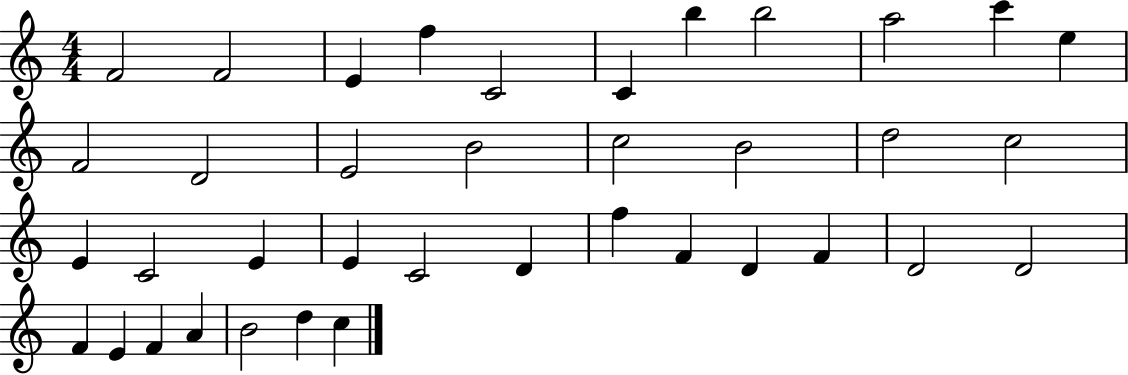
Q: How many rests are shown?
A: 0